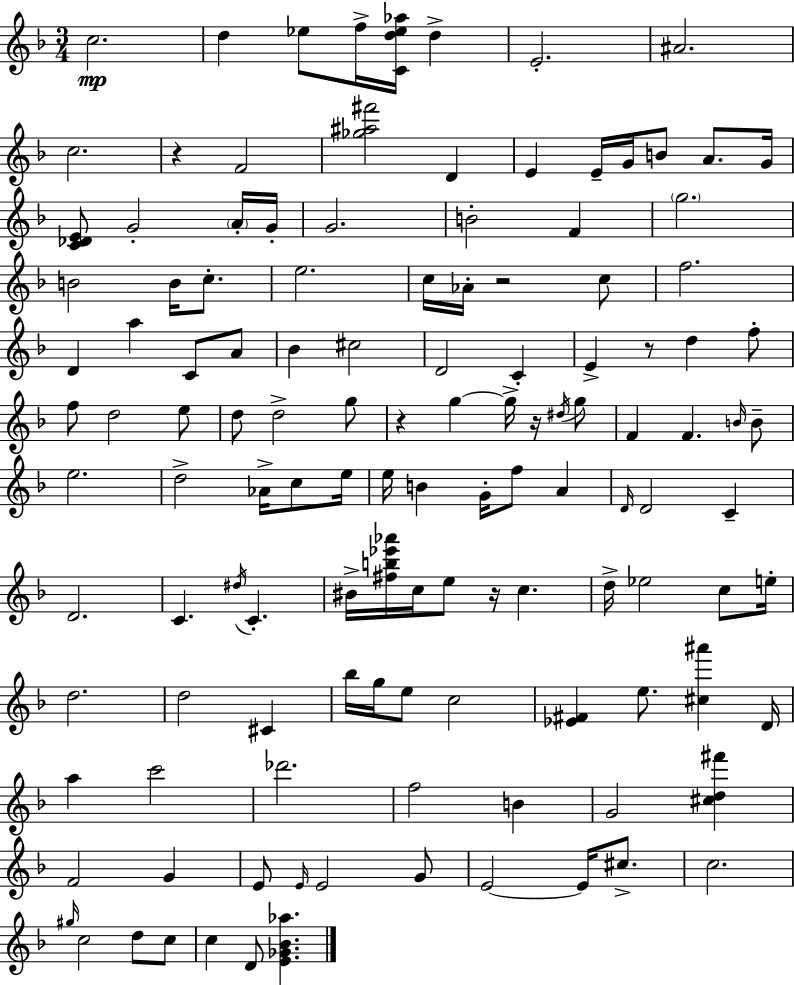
C5/h. D5/q Eb5/e F5/s [C4,D5,Eb5,Ab5]/s D5/q E4/h. A#4/h. C5/h. R/q F4/h [Gb5,A#5,F#6]/h D4/q E4/q E4/s G4/s B4/e A4/e. G4/s [C4,Db4,E4]/e G4/h A4/s G4/s G4/h. B4/h F4/q G5/h. B4/h B4/s C5/e. E5/h. C5/s Ab4/s R/h C5/e F5/h. D4/q A5/q C4/e A4/e Bb4/q C#5/h D4/h C4/q E4/q R/e D5/q F5/e F5/e D5/h E5/e D5/e D5/h G5/e R/q G5/q G5/s R/s {D#5/s} G5/e F4/q F4/q. {B4/s} B4/e E5/h. D5/h Ab4/s C5/e E5/s E5/s B4/q G4/s F5/e A4/q {D4/s} D4/h C4/q D4/h. C4/q. {D#5/s} C4/q. B#4/s [F#5,B5,Eb6,Ab6]/s C5/s E5/e R/s C5/q. D5/s Eb5/h C5/e E5/s D5/h. D5/h C#4/q Bb5/s G5/s E5/e C5/h [Eb4,F#4]/q E5/e. [C#5,A#6]/q D4/s A5/q C6/h Db6/h. F5/h B4/q G4/h [C#5,D5,F#6]/q F4/h G4/q E4/e {E4/s} E4/h G4/e E4/h E4/s C#5/e. C5/h. {G#5/s} C5/h D5/e C5/e C5/q D4/e [E4,Gb4,Bb4,Ab5]/q.